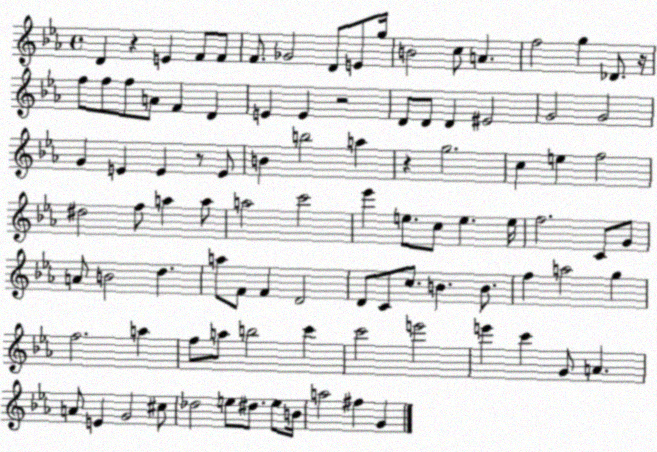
X:1
T:
M:C
L:1/8
K:Eb
D2 z2 =E2 F F | F3/2 _G4 D =E =g/2 | =B4 c =A3 | f4 g2 _D3/2 z/2 |
f f f =A F2 D2 | =E2 =E2 z4 | D D D2 ^E4 | G4 G4 |
G2 =E2 =E2 z =E | =B2 =b4 =a2 | z2 g6 | c2 =e2 f4 |
^d4 f =a2 =a | =a4 c'4 | e'2 =e3/2 c =e3 =e/2 | f6 C G |
=A =B4 d3 | =a F F2 D4 | D C c3/2 =B3 =B3/2 | f2 =a4 g2 |
f6 =a2 | f =a =b4 c'2 | c'4 =e'4 | =e'2 c'2 G =A3 |
=A =E2 G4 ^c | _d4 =e ^d3/2 =e =B/2 | =a4 ^f2 G2 |]